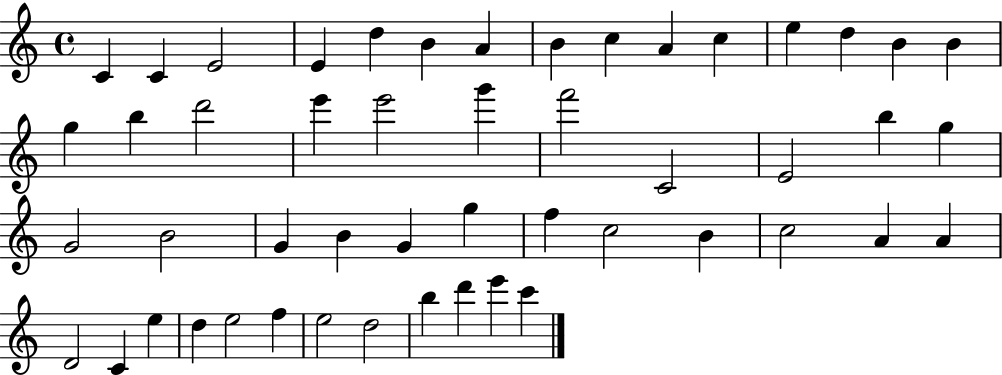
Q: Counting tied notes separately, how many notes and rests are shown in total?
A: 50